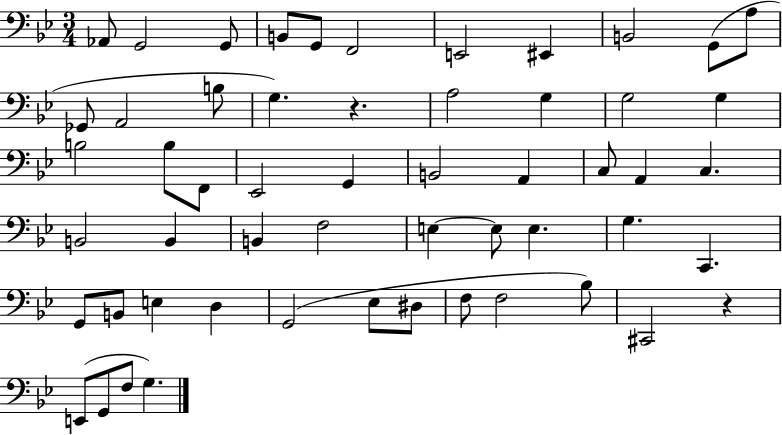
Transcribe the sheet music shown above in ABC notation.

X:1
T:
M:3/4
L:1/8
K:Bb clef=bass
_A,, G,,4 G,, | =B,, G,, F,,4 | =E,,4 ^E,,2 | =B,,4 (G,, A, |
_G,, A,,4 =B, | G,3) z3 | A,4 G,2 | G,4 G,2 |
=B,4 =B, F,, | E,,4 G,,2 | =B,,4 A,,2 | C, A,,2 C,3 |
=B,,4 =B,,2 | =B,,2 F,4 | =E,2- =E, =E,3 | G,3 C,,3 |
G,, =B,, =E,2 D,2 | (G,,4 E, ^D, | F, F,4 B,) | ^C,,4 z2 |
(=E,, G,, F, G,3) |]